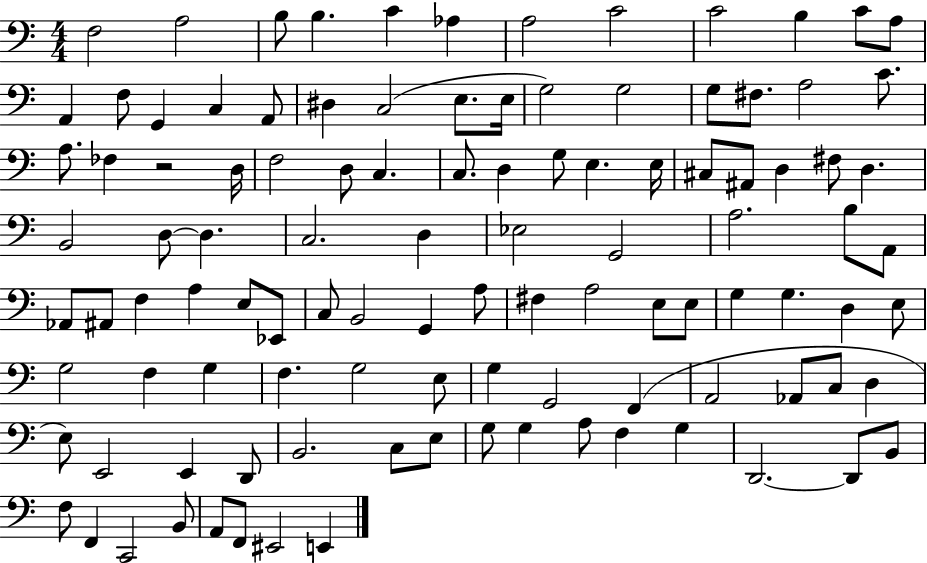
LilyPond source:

{
  \clef bass
  \numericTimeSignature
  \time 4/4
  \key c \major
  f2 a2 | b8 b4. c'4 aes4 | a2 c'2 | c'2 b4 c'8 a8 | \break a,4 f8 g,4 c4 a,8 | dis4 c2( e8. e16 | g2) g2 | g8 fis8. a2 c'8. | \break a8. fes4 r2 d16 | f2 d8 c4. | c8. d4 g8 e4. e16 | cis8 ais,8 d4 fis8 d4. | \break b,2 d8~ d4. | c2. d4 | ees2 g,2 | a2. b8 a,8 | \break aes,8 ais,8 f4 a4 e8 ees,8 | c8 b,2 g,4 a8 | fis4 a2 e8 e8 | g4 g4. d4 e8 | \break g2 f4 g4 | f4. g2 e8 | g4 g,2 f,4( | a,2 aes,8 c8 d4 | \break e8) e,2 e,4 d,8 | b,2. c8 e8 | g8 g4 a8 f4 g4 | d,2.~ d,8 b,8 | \break f8 f,4 c,2 b,8 | a,8 f,8 eis,2 e,4 | \bar "|."
}